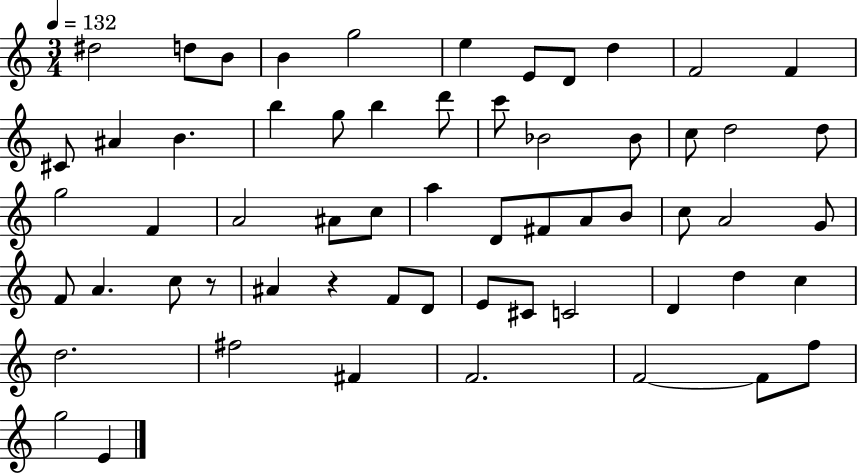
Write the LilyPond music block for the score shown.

{
  \clef treble
  \numericTimeSignature
  \time 3/4
  \key c \major
  \tempo 4 = 132
  dis''2 d''8 b'8 | b'4 g''2 | e''4 e'8 d'8 d''4 | f'2 f'4 | \break cis'8 ais'4 b'4. | b''4 g''8 b''4 d'''8 | c'''8 bes'2 bes'8 | c''8 d''2 d''8 | \break g''2 f'4 | a'2 ais'8 c''8 | a''4 d'8 fis'8 a'8 b'8 | c''8 a'2 g'8 | \break f'8 a'4. c''8 r8 | ais'4 r4 f'8 d'8 | e'8 cis'8 c'2 | d'4 d''4 c''4 | \break d''2. | fis''2 fis'4 | f'2. | f'2~ f'8 f''8 | \break g''2 e'4 | \bar "|."
}